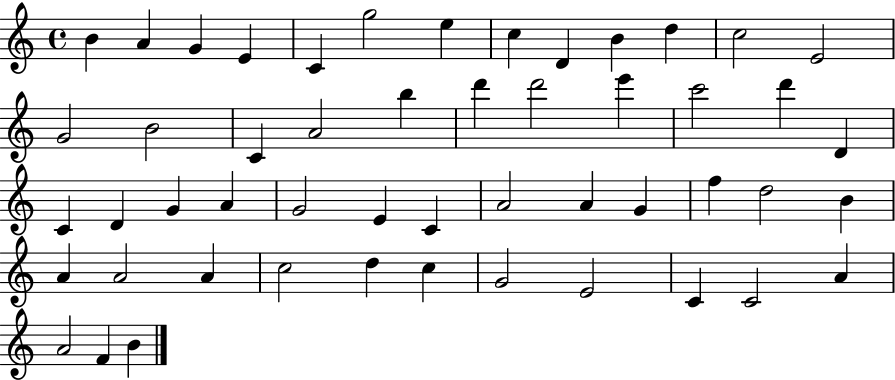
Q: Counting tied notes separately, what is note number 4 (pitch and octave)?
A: E4